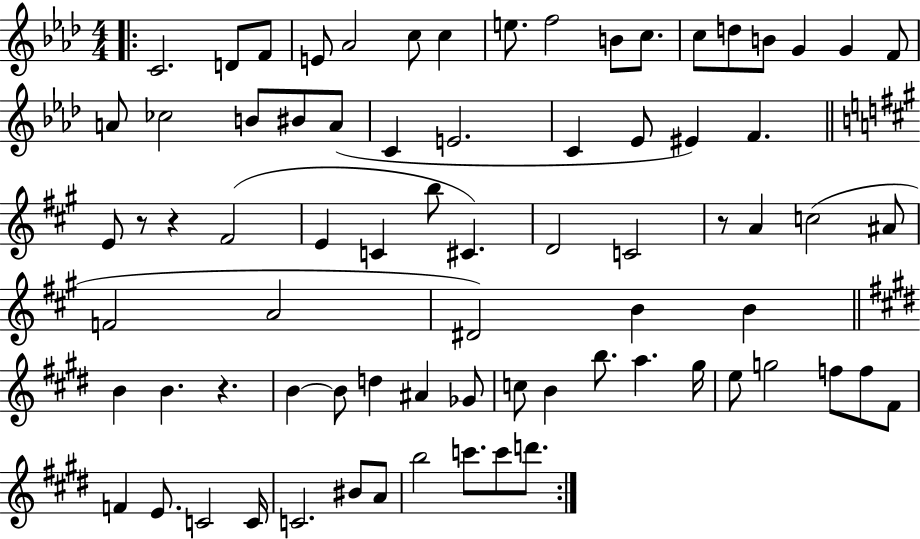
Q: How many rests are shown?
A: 4